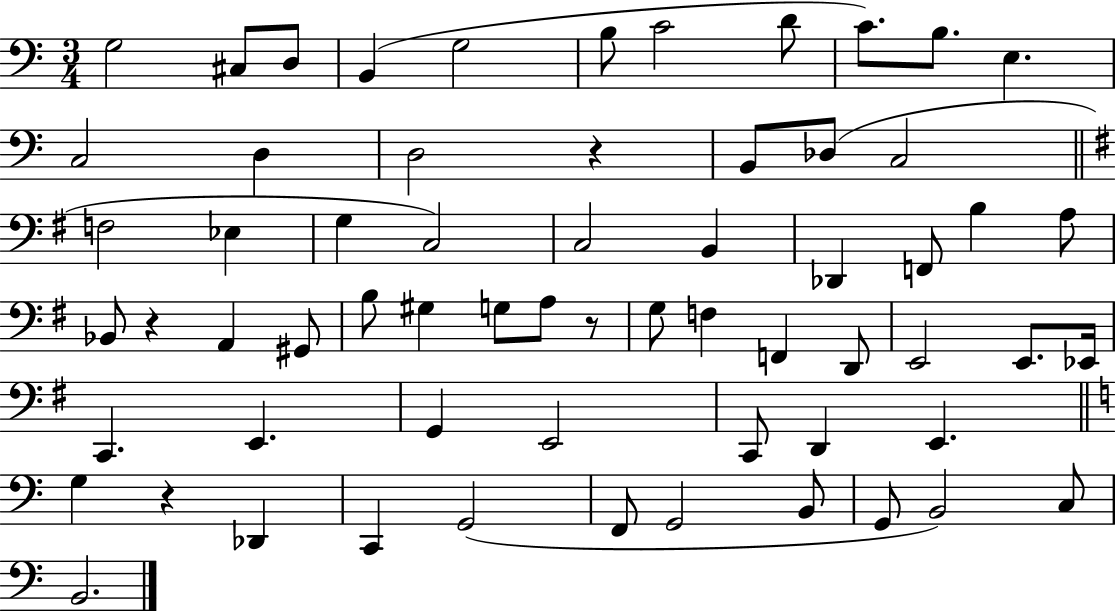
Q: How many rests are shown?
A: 4